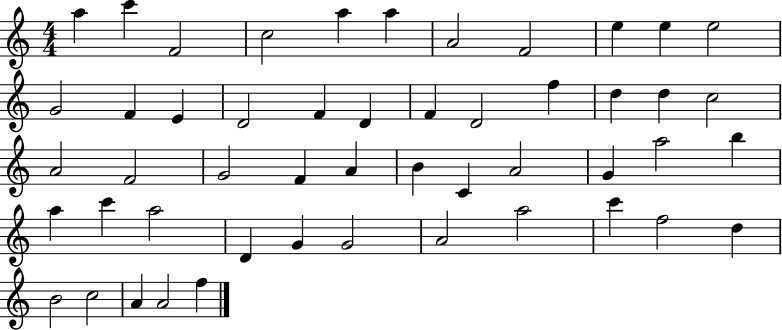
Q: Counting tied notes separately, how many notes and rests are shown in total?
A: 50